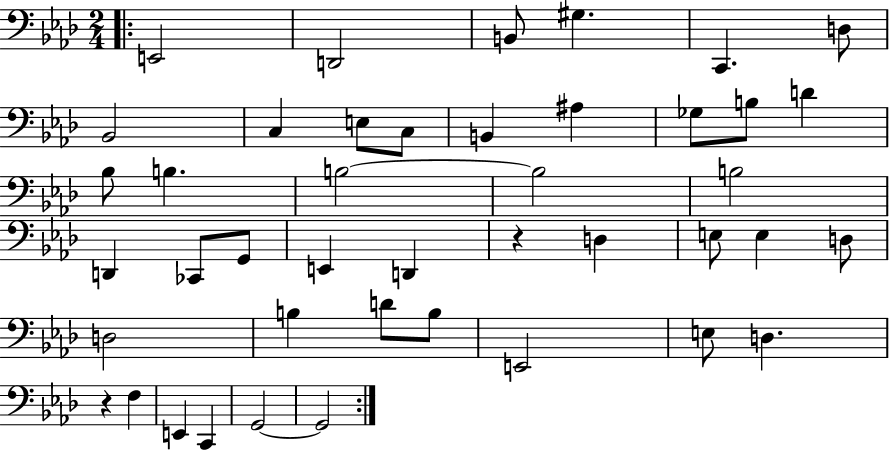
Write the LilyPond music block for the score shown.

{
  \clef bass
  \numericTimeSignature
  \time 2/4
  \key aes \major
  \repeat volta 2 { \bar ".|:" e,2 | d,2 | b,8 gis4. | c,4. d8 | \break bes,2 | c4 e8 c8 | b,4 ais4 | ges8 b8 d'4 | \break bes8 b4. | b2~ | b2 | b2 | \break d,4 ces,8 g,8 | e,4 d,4 | r4 d4 | e8 e4 d8 | \break d2 | b4 d'8 b8 | e,2 | e8 d4. | \break r4 f4 | e,4 c,4 | g,2~ | g,2 | \break }
}